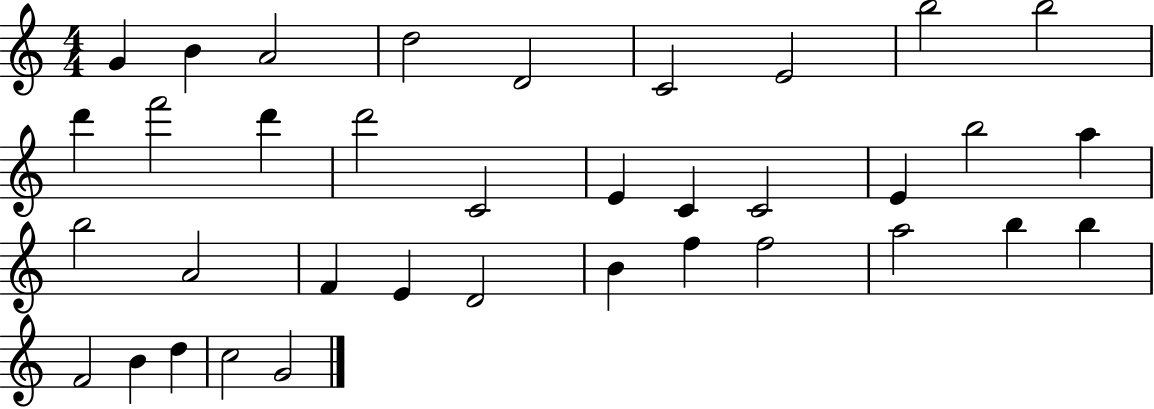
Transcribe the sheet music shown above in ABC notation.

X:1
T:
M:4/4
L:1/8
K:C
G2 B2 A4 | d4 D4 | C4 E4 | b4 b4 |
d'2 f'4 d'2 | d'4 C4 | E2 C2 C4 | E2 b4 a2 |
b4 A4 | F2 E2 D4 | B2 f2 f4 | a4 b2 b2 |
F4 B2 d2 | c4 G4 |]